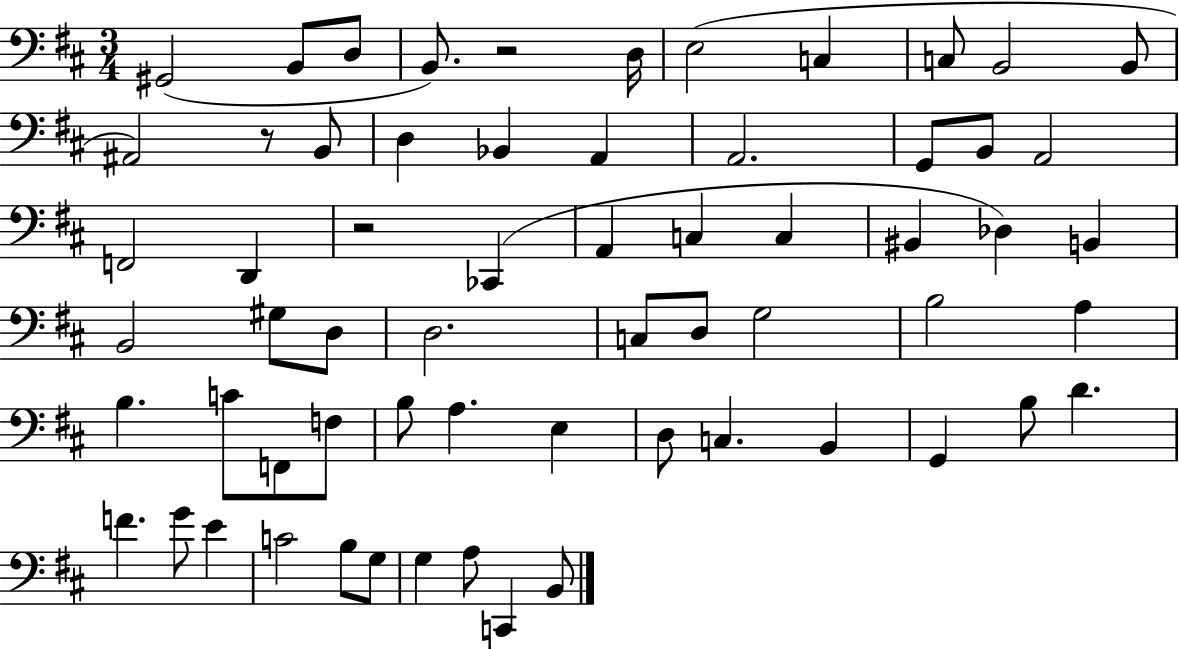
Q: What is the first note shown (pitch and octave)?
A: G#2